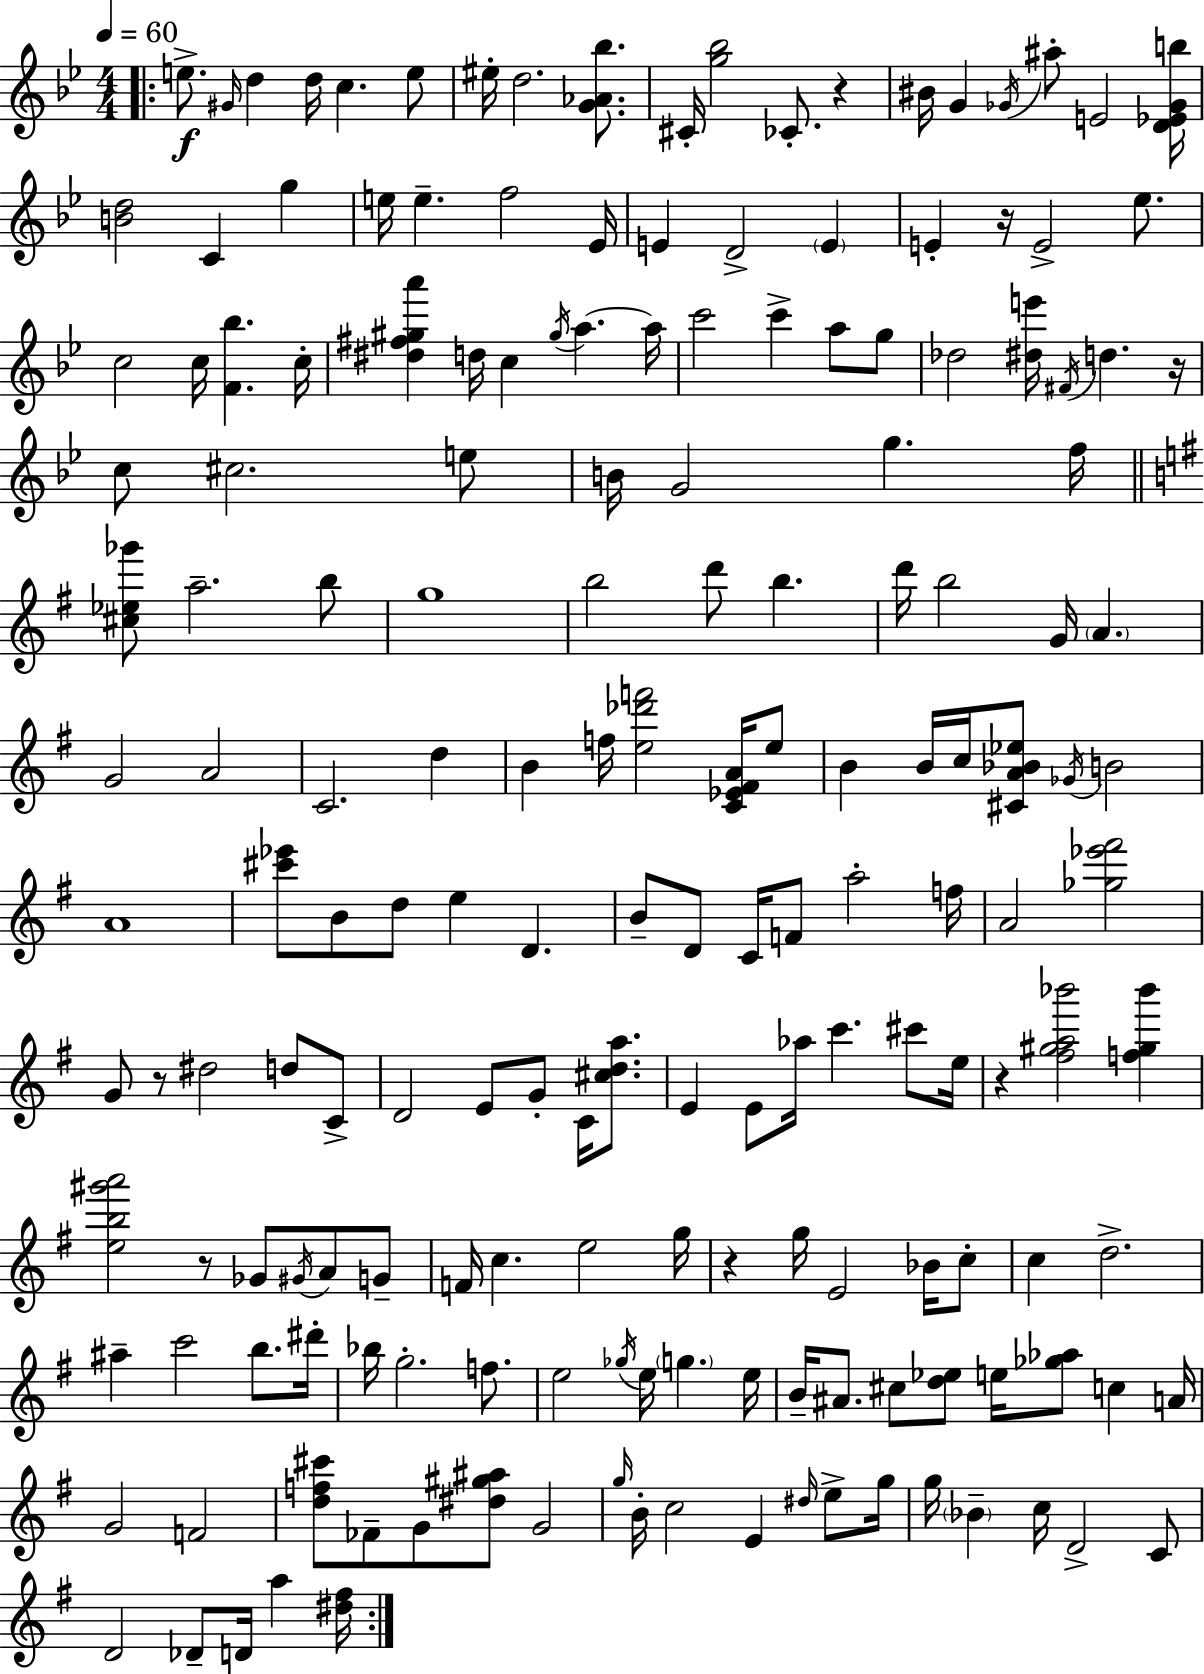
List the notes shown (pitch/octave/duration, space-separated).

E5/e. {G#4/s} D5/q D5/s C5/q. E5/e E#5/s D5/h. [G4,Ab4,Bb5]/e. C#4/s [G5,Bb5]/h Cb4/e. R/q B#4/s G4/q {Gb4/s} A#5/e E4/h [D4,Eb4,Gb4,B5]/s [B4,D5]/h C4/q G5/q E5/s E5/q. F5/h Eb4/s E4/q D4/h E4/q E4/q R/s E4/h Eb5/e. C5/h C5/s [F4,Bb5]/q. C5/s [D#5,F#5,G#5,A6]/q D5/s C5/q {G#5/s} A5/q. A5/s C6/h C6/q A5/e G5/e Db5/h [D#5,E6]/s {F#4/s} D5/q. R/s C5/e C#5/h. E5/e B4/s G4/h G5/q. F5/s [C#5,Eb5,Gb6]/e A5/h. B5/e G5/w B5/h D6/e B5/q. D6/s B5/h G4/s A4/q. G4/h A4/h C4/h. D5/q B4/q F5/s [E5,Db6,F6]/h [C4,Eb4,F#4,A4]/s E5/e B4/q B4/s C5/s [C#4,A4,Bb4,Eb5]/e {Gb4/s} B4/h A4/w [C#6,Eb6]/e B4/e D5/e E5/q D4/q. B4/e D4/e C4/s F4/e A5/h F5/s A4/h [Gb5,Eb6,F#6]/h G4/e R/e D#5/h D5/e C4/e D4/h E4/e G4/e C4/s [C#5,D5,A5]/e. E4/q E4/e Ab5/s C6/q. C#6/e E5/s R/q [F#5,G#5,A5,Bb6]/h [F5,G#5,Bb6]/q [E5,B5,G#6,A6]/h R/e Gb4/e {G#4/s} A4/e G4/e F4/s C5/q. E5/h G5/s R/q G5/s E4/h Bb4/s C5/e C5/q D5/h. A#5/q C6/h B5/e. D#6/s Bb5/s G5/h. F5/e. E5/h {Gb5/s} E5/s G5/q. E5/s B4/s A#4/e. C#5/e [D5,Eb5]/e E5/s [Gb5,Ab5]/e C5/q A4/s G4/h F4/h [D5,F5,C#6]/e Fb4/e G4/e [D#5,G#5,A#5]/e G4/h {G5/s} B4/s C5/h E4/q {D#5/s} E5/e G5/s G5/s Bb4/q C5/s D4/h C4/e D4/h Db4/e D4/s A5/q [D#5,F#5]/s